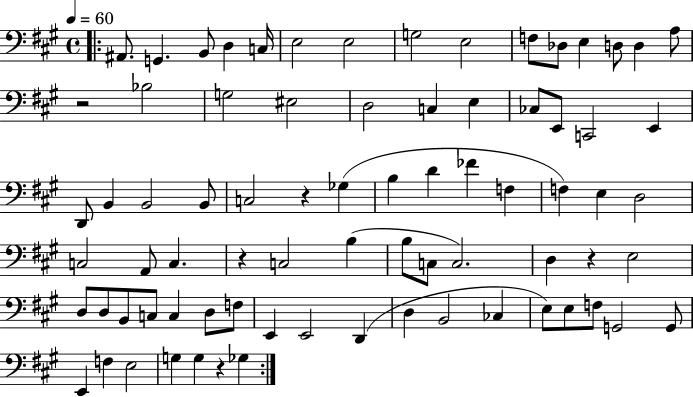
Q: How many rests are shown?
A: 5